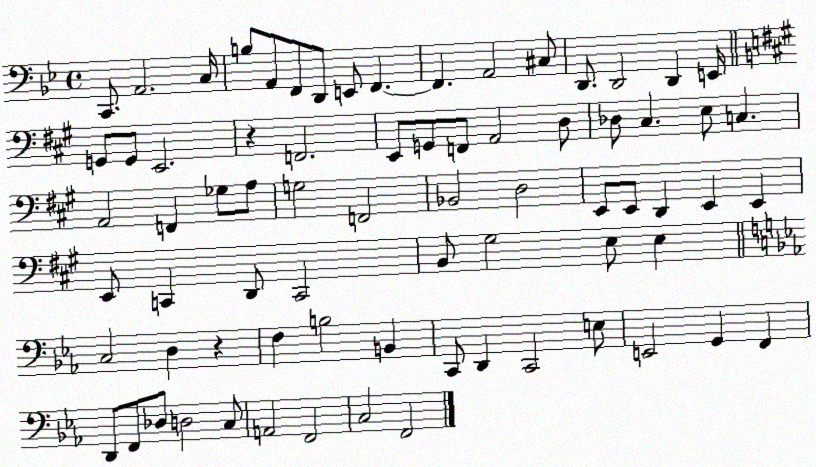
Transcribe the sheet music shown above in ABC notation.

X:1
T:
M:C
L:1/8
K:Bb clef=bass
C,,3/2 A,,6 C,/2 | =B, A,, F,, D,, =E,, F,,3- | F,,3 A,,4 ^C, | D,,3/2 D,,4 D,,2 =E,,/2 ||
K:A clef=bass
=G,, =G,, E,,6 | z2 =F,,6 | E,, =G,, =F,, A,,4 D, | _D, C,3 E, =C,3 |
A,,4 =F,,2 _G, A, | =G,4 =F,,4 | _B,,4 D,4 | E,, E,, D,,2 E,,2 E,,2 |
E,, =C,,2 D,, =C,,4 | B,, G,4 E, E,2 ||
K:Cm clef=bass
C,4 D,2 z2 | F,2 =B,4 =B,,2 | C,, D,,2 C,,4 =E, | =E,,4 G,,2 F,,2 |
D,, F,, _D, =D,4 C, | =A,,4 F,,4 | C,4 F,,4 |]